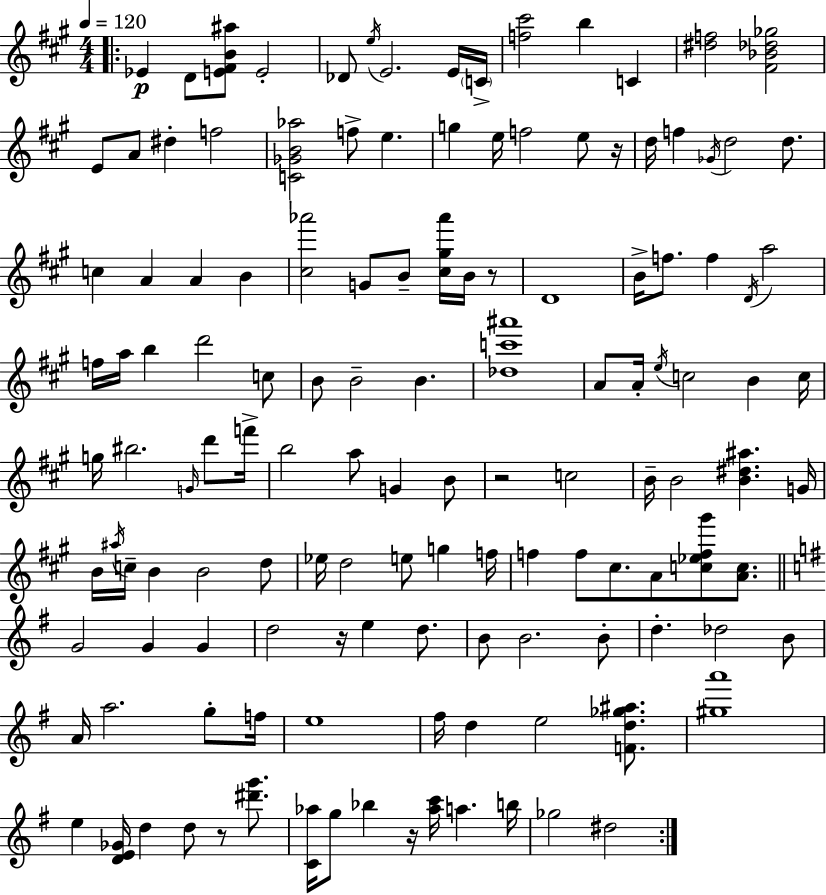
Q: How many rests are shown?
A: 6